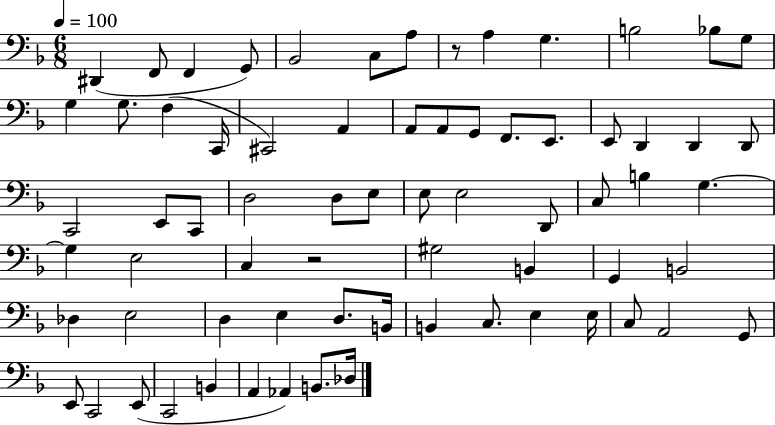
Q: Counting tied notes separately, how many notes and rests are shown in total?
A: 70